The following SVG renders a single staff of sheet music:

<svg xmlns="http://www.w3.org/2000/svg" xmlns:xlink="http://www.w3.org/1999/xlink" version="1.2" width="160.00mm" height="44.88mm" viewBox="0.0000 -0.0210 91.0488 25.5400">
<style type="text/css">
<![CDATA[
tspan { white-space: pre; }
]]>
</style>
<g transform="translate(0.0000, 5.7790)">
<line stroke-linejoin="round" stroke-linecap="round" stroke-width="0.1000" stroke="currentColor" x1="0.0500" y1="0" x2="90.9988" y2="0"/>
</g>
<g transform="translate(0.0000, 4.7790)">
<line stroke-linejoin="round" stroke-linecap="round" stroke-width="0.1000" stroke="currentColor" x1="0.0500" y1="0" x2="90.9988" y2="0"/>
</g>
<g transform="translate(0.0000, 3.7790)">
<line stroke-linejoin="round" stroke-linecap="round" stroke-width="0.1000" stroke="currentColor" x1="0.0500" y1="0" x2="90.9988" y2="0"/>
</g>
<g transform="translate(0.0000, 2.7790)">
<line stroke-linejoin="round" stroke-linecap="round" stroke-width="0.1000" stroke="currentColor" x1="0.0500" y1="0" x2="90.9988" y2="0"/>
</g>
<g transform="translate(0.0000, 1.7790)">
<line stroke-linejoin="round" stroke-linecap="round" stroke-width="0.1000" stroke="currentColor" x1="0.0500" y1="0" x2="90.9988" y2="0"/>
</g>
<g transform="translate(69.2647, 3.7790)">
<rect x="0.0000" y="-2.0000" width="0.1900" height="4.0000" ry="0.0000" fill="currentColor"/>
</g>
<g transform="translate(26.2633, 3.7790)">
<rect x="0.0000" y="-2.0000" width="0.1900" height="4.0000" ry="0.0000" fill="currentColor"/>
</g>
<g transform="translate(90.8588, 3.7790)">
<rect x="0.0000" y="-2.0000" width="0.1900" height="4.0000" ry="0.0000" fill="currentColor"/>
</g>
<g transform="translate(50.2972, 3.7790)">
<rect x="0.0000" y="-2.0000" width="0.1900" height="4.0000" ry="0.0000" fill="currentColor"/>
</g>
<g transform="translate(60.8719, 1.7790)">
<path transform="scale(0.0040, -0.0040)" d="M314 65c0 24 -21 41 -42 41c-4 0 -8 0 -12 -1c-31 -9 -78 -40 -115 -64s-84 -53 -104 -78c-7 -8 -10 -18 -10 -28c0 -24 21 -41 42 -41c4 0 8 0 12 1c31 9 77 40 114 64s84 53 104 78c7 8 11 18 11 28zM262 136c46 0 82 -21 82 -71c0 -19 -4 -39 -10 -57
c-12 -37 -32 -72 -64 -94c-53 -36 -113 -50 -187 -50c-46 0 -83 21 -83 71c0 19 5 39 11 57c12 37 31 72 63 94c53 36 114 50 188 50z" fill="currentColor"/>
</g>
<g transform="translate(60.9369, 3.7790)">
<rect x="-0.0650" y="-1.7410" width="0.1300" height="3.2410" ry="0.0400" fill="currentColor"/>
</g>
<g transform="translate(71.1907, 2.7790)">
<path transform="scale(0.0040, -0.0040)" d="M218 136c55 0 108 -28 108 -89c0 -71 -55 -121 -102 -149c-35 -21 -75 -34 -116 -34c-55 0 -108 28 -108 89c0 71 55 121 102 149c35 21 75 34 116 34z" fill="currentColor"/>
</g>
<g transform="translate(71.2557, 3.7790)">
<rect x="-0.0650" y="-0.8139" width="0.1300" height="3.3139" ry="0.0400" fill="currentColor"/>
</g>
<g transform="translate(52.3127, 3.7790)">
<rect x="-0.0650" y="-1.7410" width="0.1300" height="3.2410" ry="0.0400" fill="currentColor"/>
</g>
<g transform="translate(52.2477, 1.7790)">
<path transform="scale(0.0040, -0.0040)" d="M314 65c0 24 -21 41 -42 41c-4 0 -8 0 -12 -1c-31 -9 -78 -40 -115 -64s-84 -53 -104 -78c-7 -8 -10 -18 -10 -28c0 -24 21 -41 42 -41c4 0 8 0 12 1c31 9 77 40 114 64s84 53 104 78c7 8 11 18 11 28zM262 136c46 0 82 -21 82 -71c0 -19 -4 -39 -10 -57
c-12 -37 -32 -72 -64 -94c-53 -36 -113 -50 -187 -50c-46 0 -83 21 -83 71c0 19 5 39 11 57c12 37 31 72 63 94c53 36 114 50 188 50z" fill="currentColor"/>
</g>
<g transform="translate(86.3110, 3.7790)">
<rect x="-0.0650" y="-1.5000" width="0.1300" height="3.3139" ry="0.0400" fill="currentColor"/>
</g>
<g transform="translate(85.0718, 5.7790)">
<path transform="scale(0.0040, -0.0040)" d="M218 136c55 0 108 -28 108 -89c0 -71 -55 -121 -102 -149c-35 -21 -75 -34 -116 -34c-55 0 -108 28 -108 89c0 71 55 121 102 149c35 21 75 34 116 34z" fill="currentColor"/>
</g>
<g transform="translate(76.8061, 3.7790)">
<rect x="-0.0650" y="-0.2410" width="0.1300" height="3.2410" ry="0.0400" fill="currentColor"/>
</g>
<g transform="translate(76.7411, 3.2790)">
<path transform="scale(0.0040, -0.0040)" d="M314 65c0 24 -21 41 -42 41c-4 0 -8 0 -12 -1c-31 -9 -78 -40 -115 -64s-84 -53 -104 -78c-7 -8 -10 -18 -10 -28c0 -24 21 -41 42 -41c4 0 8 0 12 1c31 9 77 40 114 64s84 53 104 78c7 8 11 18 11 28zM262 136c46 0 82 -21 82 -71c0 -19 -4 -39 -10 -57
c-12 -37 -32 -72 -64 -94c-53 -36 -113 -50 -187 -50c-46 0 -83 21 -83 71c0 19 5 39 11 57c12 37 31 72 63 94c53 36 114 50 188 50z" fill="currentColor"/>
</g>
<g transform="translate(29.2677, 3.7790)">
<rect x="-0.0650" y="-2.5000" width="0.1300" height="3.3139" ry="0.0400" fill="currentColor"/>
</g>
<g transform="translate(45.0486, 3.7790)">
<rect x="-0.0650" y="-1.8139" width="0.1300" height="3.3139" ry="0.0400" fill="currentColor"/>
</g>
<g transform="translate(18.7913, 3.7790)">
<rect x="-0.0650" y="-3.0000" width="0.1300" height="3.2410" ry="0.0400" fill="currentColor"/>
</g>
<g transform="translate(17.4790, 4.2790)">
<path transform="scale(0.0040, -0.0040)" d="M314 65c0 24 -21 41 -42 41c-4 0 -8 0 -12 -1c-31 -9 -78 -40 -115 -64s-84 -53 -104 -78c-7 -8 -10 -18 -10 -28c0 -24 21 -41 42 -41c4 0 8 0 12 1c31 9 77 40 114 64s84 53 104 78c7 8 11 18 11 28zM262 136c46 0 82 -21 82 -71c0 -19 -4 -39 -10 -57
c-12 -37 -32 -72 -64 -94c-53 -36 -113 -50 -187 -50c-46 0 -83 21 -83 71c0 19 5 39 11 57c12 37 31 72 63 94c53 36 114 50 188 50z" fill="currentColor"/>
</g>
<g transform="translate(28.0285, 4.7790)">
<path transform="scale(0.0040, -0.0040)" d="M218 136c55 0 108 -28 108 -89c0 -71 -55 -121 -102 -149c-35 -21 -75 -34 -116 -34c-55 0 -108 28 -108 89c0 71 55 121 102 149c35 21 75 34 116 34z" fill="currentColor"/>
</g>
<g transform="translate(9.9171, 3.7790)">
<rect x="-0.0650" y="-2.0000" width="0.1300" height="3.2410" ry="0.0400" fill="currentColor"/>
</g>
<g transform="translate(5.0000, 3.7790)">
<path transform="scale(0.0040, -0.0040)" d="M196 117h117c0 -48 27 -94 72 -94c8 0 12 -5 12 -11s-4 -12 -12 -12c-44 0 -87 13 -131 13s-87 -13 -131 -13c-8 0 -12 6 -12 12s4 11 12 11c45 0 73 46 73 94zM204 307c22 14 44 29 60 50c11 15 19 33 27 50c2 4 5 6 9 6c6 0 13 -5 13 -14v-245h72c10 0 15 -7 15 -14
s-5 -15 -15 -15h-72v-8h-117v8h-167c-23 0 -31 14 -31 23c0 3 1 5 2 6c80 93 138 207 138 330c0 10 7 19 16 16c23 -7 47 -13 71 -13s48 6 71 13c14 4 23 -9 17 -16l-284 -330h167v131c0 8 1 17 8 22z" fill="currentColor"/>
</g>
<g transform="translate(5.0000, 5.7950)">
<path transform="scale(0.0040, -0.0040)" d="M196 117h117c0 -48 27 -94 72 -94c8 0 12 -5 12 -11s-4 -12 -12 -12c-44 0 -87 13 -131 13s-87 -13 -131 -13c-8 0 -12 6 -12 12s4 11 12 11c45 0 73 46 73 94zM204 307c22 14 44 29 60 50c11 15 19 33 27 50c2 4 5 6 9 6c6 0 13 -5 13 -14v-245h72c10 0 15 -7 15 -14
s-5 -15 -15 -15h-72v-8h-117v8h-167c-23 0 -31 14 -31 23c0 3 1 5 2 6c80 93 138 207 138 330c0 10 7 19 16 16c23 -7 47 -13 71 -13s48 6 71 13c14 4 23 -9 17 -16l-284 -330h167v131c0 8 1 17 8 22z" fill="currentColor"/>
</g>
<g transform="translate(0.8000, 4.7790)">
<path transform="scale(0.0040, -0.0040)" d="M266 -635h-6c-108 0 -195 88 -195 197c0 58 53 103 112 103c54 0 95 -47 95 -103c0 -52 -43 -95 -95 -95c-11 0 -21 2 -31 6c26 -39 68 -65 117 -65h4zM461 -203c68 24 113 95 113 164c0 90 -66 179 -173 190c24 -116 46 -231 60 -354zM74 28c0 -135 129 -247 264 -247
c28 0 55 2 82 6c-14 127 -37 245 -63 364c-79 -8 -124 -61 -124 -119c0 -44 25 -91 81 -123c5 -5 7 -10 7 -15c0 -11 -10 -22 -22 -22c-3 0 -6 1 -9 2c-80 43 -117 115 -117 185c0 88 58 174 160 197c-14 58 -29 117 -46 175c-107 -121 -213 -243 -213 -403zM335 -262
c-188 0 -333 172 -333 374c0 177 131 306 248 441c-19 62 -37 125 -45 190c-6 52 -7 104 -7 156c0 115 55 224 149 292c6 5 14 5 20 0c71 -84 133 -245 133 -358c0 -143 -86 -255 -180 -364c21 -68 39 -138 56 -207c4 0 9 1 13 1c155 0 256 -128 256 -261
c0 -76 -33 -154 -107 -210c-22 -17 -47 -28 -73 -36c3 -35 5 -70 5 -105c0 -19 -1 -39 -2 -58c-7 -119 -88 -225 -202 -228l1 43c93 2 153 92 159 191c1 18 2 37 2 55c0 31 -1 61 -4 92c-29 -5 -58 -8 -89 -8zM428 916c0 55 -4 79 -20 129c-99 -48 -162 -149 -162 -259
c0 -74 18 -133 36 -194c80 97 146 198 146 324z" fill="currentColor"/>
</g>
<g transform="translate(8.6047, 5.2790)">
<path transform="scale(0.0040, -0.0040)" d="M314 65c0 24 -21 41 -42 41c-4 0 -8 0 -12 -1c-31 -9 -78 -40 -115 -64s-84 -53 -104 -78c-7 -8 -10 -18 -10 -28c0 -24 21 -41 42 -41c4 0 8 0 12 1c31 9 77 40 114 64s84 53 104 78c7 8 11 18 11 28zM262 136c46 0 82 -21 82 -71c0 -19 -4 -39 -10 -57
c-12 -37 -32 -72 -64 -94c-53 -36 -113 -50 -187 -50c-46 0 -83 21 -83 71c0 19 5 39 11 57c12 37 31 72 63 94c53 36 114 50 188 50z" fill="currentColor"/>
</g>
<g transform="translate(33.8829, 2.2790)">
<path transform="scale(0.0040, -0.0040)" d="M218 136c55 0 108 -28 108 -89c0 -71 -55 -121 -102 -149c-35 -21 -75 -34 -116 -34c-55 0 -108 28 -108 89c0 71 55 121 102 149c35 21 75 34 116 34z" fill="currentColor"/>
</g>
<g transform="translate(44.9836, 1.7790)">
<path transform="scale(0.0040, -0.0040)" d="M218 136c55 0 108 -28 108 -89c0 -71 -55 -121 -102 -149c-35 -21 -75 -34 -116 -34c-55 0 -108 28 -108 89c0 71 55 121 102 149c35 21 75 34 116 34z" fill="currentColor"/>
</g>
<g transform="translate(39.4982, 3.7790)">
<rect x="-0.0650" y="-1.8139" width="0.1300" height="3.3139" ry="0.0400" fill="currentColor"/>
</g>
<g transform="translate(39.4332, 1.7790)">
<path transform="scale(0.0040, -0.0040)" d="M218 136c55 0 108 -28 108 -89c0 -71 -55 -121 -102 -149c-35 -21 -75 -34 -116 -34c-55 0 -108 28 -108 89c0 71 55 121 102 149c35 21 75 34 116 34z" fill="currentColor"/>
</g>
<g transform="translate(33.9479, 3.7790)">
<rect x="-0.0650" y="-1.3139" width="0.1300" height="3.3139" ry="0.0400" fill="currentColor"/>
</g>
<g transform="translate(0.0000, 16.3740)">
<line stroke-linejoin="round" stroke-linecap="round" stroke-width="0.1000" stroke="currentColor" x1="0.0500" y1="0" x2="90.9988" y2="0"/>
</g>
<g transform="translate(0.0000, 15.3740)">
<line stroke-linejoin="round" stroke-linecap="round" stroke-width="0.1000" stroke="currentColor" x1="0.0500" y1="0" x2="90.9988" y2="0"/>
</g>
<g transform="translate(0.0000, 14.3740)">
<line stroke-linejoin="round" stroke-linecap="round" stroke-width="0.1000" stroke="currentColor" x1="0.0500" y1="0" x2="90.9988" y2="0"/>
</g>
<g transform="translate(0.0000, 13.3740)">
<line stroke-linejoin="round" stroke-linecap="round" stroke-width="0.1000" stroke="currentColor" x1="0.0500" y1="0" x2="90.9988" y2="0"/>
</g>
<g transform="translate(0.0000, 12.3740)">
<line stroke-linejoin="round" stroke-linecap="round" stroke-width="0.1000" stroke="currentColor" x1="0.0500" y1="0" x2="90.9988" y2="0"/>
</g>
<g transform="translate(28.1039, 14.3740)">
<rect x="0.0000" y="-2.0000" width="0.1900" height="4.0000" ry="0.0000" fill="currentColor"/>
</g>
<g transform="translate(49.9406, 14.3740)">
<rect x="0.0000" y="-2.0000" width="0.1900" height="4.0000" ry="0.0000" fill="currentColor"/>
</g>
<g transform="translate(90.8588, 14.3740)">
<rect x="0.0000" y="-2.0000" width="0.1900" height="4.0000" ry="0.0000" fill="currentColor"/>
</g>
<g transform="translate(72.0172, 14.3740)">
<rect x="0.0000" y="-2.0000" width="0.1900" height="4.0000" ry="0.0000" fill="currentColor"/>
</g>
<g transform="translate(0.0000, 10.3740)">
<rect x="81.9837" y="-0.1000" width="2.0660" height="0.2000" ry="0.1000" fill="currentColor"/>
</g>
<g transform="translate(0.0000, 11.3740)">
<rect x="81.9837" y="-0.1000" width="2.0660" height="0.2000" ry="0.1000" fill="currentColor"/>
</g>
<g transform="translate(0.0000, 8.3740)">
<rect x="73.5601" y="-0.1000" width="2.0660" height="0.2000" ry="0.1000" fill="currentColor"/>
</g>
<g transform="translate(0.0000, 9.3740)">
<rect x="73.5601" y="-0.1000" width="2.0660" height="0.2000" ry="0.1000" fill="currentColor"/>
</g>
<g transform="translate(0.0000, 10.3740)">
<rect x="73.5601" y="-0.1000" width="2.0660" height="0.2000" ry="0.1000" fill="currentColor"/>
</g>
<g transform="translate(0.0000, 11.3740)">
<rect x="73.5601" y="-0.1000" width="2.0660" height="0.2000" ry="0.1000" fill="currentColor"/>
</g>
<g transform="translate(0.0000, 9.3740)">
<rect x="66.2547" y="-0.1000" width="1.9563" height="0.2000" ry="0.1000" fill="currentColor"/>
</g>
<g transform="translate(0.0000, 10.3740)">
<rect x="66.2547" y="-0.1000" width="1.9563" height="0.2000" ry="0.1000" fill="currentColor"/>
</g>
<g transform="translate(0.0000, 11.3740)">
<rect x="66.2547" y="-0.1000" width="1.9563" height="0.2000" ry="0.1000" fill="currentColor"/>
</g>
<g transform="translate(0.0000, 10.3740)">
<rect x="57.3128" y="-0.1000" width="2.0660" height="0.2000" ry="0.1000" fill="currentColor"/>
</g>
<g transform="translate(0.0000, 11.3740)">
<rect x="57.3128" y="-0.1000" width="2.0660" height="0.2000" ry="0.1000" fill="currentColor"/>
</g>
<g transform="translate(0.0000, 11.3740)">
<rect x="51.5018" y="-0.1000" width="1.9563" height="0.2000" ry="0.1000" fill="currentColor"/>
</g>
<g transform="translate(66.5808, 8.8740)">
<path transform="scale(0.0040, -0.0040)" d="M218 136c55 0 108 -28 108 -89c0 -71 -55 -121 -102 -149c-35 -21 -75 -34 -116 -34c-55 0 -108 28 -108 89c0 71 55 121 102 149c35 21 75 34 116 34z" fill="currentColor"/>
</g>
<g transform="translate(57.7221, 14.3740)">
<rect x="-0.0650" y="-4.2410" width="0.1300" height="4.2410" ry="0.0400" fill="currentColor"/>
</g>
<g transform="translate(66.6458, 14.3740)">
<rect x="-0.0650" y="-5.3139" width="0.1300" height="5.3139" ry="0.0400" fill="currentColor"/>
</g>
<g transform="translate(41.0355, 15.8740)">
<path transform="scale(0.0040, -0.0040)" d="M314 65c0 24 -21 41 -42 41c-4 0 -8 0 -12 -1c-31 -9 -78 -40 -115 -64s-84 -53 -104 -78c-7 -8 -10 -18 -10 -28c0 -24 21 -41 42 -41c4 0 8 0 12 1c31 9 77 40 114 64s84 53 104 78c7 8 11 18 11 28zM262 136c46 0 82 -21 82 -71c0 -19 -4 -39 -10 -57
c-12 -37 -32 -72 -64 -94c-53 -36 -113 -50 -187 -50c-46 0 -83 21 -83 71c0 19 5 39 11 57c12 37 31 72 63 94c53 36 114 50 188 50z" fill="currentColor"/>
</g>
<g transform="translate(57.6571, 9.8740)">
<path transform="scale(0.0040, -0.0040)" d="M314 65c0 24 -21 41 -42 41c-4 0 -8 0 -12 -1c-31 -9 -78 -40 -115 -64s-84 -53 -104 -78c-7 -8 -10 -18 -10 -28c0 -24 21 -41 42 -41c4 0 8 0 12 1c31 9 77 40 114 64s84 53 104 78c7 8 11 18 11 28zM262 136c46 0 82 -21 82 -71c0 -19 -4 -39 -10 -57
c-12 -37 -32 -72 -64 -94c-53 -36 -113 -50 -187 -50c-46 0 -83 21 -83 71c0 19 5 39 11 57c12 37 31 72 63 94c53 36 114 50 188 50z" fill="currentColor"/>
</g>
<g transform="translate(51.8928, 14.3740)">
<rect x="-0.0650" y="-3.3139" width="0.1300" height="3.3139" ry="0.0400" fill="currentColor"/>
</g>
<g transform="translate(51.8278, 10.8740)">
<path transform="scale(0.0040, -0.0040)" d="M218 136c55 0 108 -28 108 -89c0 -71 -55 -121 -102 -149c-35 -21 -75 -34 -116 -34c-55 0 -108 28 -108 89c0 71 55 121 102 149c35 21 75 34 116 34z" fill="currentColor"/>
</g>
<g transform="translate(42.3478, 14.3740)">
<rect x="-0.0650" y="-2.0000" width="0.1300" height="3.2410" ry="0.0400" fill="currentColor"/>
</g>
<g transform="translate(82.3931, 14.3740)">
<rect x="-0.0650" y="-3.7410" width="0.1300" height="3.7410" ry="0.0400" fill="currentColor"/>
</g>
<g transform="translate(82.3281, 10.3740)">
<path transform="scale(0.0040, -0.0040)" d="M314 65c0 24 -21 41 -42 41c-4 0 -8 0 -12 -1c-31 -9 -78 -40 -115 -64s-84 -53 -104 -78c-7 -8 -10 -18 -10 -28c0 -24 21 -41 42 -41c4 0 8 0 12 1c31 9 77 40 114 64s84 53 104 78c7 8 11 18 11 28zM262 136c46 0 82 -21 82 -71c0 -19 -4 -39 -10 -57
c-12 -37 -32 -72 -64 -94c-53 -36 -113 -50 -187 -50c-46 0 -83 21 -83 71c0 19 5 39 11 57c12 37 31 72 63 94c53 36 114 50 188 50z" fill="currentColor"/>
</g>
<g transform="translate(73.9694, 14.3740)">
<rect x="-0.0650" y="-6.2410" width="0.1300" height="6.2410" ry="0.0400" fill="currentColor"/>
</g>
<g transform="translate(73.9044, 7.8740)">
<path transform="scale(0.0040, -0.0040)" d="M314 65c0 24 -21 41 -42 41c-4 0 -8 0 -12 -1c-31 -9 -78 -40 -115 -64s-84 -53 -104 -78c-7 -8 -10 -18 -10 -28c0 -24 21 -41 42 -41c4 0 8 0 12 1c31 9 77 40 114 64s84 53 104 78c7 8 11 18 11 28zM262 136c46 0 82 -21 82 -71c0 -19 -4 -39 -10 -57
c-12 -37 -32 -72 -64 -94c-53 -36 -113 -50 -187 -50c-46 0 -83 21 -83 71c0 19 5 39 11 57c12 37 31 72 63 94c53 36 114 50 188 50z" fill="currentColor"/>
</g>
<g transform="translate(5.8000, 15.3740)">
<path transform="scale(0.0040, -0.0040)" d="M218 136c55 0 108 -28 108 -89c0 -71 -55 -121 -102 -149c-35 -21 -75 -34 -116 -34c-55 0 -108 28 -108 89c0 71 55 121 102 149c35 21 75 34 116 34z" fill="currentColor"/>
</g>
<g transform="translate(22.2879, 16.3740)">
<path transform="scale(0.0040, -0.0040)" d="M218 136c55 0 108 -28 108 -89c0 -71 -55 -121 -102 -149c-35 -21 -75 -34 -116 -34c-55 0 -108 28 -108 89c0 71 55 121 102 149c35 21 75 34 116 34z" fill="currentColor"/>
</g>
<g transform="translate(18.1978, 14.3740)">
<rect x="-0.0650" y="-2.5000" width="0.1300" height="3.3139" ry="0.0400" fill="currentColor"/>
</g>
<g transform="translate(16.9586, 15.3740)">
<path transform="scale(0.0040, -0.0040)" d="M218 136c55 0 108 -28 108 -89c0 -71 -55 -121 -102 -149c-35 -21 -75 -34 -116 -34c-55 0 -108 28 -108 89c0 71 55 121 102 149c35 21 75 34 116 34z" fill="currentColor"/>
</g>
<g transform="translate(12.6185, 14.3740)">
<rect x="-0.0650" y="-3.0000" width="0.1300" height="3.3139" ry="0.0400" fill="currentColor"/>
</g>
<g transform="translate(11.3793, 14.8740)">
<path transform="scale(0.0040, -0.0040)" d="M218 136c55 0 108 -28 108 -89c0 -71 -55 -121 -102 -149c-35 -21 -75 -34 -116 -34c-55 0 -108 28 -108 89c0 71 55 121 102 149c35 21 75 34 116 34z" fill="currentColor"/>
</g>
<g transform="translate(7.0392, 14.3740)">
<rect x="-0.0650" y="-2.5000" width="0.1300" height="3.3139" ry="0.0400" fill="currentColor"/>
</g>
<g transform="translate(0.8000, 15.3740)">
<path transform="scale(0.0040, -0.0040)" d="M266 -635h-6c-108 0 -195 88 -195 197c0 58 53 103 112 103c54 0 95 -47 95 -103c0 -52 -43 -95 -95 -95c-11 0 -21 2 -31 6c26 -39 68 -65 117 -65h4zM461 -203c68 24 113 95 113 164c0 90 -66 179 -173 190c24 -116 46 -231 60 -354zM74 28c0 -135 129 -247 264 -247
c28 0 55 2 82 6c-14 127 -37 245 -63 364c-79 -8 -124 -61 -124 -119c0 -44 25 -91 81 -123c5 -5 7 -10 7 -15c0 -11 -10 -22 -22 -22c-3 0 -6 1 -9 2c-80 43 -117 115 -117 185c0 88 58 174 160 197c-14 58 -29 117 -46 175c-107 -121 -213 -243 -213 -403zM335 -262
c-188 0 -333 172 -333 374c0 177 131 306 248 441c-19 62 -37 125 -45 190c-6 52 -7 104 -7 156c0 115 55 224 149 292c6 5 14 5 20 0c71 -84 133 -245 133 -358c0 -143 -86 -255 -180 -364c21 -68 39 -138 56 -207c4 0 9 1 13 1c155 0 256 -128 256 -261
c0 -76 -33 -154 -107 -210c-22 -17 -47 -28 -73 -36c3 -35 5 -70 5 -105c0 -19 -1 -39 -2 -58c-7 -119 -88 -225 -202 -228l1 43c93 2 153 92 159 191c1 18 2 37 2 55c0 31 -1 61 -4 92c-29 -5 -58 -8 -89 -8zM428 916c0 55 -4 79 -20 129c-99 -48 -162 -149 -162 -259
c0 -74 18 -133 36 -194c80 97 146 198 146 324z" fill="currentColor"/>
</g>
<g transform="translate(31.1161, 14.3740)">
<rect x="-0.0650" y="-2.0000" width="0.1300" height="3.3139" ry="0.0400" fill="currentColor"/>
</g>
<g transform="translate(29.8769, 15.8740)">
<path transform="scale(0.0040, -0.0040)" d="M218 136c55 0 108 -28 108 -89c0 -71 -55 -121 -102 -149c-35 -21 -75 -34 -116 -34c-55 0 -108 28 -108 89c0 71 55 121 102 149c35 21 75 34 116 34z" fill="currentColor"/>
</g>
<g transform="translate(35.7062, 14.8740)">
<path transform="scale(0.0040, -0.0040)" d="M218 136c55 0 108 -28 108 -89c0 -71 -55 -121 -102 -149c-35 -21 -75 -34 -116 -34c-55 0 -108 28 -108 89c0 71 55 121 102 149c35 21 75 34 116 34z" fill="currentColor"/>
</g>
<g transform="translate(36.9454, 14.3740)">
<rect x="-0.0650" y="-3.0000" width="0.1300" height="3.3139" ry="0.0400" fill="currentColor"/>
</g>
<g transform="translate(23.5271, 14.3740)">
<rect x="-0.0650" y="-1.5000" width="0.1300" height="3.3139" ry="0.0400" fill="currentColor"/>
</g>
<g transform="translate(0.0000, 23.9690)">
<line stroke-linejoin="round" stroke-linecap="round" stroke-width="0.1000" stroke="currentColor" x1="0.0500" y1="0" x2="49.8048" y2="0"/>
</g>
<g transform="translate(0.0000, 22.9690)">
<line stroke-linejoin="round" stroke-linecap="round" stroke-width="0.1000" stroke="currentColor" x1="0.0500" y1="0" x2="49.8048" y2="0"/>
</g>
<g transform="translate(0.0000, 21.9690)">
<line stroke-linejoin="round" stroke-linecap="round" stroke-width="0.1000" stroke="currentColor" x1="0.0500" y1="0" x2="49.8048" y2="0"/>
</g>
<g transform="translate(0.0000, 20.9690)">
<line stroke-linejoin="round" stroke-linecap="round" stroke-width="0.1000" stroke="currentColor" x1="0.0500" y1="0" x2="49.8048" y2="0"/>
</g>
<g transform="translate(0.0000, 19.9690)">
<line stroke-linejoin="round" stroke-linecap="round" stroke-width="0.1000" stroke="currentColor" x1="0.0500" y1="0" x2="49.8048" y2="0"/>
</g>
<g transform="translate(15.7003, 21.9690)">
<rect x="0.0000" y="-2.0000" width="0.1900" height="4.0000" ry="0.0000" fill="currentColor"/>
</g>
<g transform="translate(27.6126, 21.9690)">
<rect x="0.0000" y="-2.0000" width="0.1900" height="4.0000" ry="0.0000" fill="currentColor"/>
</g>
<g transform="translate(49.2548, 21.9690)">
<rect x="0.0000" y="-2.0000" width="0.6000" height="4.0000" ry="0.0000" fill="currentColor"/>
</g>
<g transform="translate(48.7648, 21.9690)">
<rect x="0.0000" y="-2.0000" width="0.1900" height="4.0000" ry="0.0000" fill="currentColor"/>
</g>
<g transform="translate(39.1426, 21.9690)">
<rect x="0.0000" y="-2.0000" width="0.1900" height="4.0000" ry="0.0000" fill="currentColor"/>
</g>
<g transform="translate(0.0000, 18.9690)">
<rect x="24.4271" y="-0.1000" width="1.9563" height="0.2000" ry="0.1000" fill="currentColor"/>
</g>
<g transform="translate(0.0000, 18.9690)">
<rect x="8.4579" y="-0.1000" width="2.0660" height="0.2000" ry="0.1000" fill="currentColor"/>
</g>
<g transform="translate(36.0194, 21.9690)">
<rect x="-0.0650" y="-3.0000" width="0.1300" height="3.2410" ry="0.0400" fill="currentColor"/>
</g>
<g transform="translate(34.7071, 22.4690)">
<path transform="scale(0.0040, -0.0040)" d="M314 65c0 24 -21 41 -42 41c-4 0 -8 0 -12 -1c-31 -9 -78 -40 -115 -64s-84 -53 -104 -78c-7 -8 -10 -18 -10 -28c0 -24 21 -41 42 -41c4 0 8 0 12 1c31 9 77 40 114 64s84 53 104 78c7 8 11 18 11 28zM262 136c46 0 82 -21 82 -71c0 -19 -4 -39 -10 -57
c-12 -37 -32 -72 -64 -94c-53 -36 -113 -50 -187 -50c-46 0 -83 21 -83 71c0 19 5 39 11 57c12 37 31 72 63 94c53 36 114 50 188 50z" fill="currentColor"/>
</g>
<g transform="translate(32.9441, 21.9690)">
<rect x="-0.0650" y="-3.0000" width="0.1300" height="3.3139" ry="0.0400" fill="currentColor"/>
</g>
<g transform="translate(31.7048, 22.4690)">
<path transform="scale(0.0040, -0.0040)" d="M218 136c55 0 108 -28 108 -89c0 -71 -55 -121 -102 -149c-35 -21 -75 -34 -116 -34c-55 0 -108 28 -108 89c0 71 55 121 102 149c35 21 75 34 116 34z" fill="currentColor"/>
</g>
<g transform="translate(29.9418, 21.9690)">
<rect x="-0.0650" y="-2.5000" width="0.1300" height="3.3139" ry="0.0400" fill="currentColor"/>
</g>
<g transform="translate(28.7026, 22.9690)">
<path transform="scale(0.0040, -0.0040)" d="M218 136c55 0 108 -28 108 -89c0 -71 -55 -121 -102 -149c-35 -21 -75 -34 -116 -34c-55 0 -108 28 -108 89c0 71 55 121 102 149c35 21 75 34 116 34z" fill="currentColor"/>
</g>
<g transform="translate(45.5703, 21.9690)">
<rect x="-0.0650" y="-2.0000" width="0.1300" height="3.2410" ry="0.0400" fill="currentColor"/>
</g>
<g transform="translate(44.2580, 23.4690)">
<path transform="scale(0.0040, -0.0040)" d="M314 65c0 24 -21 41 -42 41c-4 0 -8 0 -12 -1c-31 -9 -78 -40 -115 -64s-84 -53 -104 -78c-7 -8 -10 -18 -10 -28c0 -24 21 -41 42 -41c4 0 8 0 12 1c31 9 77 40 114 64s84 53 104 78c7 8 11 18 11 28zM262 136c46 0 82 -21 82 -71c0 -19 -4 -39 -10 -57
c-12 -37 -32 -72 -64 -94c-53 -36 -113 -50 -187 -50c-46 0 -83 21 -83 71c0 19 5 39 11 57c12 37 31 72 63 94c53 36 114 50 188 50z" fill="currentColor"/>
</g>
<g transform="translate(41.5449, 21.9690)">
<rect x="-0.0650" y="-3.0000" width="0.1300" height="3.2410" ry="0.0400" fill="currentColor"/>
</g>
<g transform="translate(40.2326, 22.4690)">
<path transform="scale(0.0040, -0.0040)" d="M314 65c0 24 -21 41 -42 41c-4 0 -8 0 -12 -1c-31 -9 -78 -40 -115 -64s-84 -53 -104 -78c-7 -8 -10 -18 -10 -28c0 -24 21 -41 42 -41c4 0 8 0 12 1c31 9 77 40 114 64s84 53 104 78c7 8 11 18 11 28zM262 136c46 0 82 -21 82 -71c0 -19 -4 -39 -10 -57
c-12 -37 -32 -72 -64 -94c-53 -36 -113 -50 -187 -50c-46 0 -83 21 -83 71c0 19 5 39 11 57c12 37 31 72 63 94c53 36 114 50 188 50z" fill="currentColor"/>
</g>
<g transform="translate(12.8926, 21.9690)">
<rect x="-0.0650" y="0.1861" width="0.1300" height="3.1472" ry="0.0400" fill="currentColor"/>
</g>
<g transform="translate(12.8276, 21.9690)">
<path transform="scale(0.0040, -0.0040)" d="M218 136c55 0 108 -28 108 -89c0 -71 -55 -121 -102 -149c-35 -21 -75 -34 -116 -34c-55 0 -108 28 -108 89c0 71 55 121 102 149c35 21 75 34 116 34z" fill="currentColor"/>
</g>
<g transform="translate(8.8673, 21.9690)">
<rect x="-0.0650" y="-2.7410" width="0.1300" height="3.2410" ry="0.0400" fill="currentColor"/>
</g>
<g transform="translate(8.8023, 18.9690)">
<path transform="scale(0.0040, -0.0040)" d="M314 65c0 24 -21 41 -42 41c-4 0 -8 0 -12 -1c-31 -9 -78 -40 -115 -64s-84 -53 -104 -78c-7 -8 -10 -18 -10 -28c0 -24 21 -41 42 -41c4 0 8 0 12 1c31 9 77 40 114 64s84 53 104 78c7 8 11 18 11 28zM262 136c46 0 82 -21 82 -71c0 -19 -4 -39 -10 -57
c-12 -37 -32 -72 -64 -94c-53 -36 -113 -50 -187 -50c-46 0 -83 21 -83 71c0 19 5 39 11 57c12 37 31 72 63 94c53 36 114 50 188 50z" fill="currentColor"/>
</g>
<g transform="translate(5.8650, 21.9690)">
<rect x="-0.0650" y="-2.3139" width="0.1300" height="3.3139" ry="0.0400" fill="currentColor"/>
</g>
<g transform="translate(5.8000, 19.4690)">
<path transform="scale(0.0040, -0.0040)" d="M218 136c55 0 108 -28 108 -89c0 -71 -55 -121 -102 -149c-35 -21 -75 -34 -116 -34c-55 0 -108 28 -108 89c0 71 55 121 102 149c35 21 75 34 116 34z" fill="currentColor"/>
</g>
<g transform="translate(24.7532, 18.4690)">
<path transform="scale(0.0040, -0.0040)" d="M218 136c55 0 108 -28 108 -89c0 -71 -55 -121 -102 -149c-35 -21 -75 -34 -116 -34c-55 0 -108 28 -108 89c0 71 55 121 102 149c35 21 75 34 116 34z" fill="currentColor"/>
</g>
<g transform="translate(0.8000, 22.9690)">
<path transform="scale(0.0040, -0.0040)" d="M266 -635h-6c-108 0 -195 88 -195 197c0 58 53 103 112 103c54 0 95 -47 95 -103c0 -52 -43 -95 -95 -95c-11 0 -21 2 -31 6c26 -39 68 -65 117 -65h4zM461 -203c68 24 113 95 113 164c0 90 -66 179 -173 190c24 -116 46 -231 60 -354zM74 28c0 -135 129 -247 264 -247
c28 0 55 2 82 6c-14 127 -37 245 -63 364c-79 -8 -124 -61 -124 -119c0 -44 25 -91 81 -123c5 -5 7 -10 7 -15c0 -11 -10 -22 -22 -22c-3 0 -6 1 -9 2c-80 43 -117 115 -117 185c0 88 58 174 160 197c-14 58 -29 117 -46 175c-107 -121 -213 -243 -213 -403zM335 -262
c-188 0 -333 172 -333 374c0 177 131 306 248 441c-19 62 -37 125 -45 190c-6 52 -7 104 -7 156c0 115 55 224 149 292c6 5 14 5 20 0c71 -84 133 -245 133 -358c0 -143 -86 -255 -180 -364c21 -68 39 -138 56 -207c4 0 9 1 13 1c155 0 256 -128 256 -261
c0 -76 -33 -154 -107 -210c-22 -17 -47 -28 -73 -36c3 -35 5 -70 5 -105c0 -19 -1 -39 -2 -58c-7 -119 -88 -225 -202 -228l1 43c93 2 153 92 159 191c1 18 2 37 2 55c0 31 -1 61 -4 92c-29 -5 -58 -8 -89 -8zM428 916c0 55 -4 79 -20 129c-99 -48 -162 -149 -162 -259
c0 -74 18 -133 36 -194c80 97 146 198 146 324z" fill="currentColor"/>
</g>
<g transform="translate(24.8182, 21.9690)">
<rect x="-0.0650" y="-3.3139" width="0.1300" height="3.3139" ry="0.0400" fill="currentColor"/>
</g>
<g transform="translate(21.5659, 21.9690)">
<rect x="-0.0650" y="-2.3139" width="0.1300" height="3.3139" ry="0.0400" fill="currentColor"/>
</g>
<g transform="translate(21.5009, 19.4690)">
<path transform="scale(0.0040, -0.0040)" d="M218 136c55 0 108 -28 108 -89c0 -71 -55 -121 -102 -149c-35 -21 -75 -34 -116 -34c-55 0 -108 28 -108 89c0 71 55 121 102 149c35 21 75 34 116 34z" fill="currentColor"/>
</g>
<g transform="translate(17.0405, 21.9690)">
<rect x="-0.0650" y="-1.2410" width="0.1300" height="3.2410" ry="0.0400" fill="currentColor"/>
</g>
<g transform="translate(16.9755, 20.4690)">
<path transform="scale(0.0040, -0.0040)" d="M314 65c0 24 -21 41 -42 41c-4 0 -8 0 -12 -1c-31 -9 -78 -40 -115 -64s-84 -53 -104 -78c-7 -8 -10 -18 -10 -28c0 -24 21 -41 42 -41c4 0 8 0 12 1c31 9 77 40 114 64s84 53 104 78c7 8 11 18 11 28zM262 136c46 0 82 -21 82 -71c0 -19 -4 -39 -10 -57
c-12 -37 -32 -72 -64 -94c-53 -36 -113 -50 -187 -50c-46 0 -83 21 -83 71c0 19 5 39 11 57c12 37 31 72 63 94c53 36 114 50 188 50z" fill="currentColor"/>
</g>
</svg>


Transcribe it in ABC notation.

X:1
T:
M:4/4
L:1/8
K:C
F4 A4 | G2 e2 f2 f2 | f4 f4 | d2 c4 E2 |
G2 A2 G2 E2 | F2 A2 F4 | b2 d'4 f'2 | a'4 c'4 |
g2 a4 B2 | e4 g2 b2 | G2 A2 A4 | A4 F4 |]